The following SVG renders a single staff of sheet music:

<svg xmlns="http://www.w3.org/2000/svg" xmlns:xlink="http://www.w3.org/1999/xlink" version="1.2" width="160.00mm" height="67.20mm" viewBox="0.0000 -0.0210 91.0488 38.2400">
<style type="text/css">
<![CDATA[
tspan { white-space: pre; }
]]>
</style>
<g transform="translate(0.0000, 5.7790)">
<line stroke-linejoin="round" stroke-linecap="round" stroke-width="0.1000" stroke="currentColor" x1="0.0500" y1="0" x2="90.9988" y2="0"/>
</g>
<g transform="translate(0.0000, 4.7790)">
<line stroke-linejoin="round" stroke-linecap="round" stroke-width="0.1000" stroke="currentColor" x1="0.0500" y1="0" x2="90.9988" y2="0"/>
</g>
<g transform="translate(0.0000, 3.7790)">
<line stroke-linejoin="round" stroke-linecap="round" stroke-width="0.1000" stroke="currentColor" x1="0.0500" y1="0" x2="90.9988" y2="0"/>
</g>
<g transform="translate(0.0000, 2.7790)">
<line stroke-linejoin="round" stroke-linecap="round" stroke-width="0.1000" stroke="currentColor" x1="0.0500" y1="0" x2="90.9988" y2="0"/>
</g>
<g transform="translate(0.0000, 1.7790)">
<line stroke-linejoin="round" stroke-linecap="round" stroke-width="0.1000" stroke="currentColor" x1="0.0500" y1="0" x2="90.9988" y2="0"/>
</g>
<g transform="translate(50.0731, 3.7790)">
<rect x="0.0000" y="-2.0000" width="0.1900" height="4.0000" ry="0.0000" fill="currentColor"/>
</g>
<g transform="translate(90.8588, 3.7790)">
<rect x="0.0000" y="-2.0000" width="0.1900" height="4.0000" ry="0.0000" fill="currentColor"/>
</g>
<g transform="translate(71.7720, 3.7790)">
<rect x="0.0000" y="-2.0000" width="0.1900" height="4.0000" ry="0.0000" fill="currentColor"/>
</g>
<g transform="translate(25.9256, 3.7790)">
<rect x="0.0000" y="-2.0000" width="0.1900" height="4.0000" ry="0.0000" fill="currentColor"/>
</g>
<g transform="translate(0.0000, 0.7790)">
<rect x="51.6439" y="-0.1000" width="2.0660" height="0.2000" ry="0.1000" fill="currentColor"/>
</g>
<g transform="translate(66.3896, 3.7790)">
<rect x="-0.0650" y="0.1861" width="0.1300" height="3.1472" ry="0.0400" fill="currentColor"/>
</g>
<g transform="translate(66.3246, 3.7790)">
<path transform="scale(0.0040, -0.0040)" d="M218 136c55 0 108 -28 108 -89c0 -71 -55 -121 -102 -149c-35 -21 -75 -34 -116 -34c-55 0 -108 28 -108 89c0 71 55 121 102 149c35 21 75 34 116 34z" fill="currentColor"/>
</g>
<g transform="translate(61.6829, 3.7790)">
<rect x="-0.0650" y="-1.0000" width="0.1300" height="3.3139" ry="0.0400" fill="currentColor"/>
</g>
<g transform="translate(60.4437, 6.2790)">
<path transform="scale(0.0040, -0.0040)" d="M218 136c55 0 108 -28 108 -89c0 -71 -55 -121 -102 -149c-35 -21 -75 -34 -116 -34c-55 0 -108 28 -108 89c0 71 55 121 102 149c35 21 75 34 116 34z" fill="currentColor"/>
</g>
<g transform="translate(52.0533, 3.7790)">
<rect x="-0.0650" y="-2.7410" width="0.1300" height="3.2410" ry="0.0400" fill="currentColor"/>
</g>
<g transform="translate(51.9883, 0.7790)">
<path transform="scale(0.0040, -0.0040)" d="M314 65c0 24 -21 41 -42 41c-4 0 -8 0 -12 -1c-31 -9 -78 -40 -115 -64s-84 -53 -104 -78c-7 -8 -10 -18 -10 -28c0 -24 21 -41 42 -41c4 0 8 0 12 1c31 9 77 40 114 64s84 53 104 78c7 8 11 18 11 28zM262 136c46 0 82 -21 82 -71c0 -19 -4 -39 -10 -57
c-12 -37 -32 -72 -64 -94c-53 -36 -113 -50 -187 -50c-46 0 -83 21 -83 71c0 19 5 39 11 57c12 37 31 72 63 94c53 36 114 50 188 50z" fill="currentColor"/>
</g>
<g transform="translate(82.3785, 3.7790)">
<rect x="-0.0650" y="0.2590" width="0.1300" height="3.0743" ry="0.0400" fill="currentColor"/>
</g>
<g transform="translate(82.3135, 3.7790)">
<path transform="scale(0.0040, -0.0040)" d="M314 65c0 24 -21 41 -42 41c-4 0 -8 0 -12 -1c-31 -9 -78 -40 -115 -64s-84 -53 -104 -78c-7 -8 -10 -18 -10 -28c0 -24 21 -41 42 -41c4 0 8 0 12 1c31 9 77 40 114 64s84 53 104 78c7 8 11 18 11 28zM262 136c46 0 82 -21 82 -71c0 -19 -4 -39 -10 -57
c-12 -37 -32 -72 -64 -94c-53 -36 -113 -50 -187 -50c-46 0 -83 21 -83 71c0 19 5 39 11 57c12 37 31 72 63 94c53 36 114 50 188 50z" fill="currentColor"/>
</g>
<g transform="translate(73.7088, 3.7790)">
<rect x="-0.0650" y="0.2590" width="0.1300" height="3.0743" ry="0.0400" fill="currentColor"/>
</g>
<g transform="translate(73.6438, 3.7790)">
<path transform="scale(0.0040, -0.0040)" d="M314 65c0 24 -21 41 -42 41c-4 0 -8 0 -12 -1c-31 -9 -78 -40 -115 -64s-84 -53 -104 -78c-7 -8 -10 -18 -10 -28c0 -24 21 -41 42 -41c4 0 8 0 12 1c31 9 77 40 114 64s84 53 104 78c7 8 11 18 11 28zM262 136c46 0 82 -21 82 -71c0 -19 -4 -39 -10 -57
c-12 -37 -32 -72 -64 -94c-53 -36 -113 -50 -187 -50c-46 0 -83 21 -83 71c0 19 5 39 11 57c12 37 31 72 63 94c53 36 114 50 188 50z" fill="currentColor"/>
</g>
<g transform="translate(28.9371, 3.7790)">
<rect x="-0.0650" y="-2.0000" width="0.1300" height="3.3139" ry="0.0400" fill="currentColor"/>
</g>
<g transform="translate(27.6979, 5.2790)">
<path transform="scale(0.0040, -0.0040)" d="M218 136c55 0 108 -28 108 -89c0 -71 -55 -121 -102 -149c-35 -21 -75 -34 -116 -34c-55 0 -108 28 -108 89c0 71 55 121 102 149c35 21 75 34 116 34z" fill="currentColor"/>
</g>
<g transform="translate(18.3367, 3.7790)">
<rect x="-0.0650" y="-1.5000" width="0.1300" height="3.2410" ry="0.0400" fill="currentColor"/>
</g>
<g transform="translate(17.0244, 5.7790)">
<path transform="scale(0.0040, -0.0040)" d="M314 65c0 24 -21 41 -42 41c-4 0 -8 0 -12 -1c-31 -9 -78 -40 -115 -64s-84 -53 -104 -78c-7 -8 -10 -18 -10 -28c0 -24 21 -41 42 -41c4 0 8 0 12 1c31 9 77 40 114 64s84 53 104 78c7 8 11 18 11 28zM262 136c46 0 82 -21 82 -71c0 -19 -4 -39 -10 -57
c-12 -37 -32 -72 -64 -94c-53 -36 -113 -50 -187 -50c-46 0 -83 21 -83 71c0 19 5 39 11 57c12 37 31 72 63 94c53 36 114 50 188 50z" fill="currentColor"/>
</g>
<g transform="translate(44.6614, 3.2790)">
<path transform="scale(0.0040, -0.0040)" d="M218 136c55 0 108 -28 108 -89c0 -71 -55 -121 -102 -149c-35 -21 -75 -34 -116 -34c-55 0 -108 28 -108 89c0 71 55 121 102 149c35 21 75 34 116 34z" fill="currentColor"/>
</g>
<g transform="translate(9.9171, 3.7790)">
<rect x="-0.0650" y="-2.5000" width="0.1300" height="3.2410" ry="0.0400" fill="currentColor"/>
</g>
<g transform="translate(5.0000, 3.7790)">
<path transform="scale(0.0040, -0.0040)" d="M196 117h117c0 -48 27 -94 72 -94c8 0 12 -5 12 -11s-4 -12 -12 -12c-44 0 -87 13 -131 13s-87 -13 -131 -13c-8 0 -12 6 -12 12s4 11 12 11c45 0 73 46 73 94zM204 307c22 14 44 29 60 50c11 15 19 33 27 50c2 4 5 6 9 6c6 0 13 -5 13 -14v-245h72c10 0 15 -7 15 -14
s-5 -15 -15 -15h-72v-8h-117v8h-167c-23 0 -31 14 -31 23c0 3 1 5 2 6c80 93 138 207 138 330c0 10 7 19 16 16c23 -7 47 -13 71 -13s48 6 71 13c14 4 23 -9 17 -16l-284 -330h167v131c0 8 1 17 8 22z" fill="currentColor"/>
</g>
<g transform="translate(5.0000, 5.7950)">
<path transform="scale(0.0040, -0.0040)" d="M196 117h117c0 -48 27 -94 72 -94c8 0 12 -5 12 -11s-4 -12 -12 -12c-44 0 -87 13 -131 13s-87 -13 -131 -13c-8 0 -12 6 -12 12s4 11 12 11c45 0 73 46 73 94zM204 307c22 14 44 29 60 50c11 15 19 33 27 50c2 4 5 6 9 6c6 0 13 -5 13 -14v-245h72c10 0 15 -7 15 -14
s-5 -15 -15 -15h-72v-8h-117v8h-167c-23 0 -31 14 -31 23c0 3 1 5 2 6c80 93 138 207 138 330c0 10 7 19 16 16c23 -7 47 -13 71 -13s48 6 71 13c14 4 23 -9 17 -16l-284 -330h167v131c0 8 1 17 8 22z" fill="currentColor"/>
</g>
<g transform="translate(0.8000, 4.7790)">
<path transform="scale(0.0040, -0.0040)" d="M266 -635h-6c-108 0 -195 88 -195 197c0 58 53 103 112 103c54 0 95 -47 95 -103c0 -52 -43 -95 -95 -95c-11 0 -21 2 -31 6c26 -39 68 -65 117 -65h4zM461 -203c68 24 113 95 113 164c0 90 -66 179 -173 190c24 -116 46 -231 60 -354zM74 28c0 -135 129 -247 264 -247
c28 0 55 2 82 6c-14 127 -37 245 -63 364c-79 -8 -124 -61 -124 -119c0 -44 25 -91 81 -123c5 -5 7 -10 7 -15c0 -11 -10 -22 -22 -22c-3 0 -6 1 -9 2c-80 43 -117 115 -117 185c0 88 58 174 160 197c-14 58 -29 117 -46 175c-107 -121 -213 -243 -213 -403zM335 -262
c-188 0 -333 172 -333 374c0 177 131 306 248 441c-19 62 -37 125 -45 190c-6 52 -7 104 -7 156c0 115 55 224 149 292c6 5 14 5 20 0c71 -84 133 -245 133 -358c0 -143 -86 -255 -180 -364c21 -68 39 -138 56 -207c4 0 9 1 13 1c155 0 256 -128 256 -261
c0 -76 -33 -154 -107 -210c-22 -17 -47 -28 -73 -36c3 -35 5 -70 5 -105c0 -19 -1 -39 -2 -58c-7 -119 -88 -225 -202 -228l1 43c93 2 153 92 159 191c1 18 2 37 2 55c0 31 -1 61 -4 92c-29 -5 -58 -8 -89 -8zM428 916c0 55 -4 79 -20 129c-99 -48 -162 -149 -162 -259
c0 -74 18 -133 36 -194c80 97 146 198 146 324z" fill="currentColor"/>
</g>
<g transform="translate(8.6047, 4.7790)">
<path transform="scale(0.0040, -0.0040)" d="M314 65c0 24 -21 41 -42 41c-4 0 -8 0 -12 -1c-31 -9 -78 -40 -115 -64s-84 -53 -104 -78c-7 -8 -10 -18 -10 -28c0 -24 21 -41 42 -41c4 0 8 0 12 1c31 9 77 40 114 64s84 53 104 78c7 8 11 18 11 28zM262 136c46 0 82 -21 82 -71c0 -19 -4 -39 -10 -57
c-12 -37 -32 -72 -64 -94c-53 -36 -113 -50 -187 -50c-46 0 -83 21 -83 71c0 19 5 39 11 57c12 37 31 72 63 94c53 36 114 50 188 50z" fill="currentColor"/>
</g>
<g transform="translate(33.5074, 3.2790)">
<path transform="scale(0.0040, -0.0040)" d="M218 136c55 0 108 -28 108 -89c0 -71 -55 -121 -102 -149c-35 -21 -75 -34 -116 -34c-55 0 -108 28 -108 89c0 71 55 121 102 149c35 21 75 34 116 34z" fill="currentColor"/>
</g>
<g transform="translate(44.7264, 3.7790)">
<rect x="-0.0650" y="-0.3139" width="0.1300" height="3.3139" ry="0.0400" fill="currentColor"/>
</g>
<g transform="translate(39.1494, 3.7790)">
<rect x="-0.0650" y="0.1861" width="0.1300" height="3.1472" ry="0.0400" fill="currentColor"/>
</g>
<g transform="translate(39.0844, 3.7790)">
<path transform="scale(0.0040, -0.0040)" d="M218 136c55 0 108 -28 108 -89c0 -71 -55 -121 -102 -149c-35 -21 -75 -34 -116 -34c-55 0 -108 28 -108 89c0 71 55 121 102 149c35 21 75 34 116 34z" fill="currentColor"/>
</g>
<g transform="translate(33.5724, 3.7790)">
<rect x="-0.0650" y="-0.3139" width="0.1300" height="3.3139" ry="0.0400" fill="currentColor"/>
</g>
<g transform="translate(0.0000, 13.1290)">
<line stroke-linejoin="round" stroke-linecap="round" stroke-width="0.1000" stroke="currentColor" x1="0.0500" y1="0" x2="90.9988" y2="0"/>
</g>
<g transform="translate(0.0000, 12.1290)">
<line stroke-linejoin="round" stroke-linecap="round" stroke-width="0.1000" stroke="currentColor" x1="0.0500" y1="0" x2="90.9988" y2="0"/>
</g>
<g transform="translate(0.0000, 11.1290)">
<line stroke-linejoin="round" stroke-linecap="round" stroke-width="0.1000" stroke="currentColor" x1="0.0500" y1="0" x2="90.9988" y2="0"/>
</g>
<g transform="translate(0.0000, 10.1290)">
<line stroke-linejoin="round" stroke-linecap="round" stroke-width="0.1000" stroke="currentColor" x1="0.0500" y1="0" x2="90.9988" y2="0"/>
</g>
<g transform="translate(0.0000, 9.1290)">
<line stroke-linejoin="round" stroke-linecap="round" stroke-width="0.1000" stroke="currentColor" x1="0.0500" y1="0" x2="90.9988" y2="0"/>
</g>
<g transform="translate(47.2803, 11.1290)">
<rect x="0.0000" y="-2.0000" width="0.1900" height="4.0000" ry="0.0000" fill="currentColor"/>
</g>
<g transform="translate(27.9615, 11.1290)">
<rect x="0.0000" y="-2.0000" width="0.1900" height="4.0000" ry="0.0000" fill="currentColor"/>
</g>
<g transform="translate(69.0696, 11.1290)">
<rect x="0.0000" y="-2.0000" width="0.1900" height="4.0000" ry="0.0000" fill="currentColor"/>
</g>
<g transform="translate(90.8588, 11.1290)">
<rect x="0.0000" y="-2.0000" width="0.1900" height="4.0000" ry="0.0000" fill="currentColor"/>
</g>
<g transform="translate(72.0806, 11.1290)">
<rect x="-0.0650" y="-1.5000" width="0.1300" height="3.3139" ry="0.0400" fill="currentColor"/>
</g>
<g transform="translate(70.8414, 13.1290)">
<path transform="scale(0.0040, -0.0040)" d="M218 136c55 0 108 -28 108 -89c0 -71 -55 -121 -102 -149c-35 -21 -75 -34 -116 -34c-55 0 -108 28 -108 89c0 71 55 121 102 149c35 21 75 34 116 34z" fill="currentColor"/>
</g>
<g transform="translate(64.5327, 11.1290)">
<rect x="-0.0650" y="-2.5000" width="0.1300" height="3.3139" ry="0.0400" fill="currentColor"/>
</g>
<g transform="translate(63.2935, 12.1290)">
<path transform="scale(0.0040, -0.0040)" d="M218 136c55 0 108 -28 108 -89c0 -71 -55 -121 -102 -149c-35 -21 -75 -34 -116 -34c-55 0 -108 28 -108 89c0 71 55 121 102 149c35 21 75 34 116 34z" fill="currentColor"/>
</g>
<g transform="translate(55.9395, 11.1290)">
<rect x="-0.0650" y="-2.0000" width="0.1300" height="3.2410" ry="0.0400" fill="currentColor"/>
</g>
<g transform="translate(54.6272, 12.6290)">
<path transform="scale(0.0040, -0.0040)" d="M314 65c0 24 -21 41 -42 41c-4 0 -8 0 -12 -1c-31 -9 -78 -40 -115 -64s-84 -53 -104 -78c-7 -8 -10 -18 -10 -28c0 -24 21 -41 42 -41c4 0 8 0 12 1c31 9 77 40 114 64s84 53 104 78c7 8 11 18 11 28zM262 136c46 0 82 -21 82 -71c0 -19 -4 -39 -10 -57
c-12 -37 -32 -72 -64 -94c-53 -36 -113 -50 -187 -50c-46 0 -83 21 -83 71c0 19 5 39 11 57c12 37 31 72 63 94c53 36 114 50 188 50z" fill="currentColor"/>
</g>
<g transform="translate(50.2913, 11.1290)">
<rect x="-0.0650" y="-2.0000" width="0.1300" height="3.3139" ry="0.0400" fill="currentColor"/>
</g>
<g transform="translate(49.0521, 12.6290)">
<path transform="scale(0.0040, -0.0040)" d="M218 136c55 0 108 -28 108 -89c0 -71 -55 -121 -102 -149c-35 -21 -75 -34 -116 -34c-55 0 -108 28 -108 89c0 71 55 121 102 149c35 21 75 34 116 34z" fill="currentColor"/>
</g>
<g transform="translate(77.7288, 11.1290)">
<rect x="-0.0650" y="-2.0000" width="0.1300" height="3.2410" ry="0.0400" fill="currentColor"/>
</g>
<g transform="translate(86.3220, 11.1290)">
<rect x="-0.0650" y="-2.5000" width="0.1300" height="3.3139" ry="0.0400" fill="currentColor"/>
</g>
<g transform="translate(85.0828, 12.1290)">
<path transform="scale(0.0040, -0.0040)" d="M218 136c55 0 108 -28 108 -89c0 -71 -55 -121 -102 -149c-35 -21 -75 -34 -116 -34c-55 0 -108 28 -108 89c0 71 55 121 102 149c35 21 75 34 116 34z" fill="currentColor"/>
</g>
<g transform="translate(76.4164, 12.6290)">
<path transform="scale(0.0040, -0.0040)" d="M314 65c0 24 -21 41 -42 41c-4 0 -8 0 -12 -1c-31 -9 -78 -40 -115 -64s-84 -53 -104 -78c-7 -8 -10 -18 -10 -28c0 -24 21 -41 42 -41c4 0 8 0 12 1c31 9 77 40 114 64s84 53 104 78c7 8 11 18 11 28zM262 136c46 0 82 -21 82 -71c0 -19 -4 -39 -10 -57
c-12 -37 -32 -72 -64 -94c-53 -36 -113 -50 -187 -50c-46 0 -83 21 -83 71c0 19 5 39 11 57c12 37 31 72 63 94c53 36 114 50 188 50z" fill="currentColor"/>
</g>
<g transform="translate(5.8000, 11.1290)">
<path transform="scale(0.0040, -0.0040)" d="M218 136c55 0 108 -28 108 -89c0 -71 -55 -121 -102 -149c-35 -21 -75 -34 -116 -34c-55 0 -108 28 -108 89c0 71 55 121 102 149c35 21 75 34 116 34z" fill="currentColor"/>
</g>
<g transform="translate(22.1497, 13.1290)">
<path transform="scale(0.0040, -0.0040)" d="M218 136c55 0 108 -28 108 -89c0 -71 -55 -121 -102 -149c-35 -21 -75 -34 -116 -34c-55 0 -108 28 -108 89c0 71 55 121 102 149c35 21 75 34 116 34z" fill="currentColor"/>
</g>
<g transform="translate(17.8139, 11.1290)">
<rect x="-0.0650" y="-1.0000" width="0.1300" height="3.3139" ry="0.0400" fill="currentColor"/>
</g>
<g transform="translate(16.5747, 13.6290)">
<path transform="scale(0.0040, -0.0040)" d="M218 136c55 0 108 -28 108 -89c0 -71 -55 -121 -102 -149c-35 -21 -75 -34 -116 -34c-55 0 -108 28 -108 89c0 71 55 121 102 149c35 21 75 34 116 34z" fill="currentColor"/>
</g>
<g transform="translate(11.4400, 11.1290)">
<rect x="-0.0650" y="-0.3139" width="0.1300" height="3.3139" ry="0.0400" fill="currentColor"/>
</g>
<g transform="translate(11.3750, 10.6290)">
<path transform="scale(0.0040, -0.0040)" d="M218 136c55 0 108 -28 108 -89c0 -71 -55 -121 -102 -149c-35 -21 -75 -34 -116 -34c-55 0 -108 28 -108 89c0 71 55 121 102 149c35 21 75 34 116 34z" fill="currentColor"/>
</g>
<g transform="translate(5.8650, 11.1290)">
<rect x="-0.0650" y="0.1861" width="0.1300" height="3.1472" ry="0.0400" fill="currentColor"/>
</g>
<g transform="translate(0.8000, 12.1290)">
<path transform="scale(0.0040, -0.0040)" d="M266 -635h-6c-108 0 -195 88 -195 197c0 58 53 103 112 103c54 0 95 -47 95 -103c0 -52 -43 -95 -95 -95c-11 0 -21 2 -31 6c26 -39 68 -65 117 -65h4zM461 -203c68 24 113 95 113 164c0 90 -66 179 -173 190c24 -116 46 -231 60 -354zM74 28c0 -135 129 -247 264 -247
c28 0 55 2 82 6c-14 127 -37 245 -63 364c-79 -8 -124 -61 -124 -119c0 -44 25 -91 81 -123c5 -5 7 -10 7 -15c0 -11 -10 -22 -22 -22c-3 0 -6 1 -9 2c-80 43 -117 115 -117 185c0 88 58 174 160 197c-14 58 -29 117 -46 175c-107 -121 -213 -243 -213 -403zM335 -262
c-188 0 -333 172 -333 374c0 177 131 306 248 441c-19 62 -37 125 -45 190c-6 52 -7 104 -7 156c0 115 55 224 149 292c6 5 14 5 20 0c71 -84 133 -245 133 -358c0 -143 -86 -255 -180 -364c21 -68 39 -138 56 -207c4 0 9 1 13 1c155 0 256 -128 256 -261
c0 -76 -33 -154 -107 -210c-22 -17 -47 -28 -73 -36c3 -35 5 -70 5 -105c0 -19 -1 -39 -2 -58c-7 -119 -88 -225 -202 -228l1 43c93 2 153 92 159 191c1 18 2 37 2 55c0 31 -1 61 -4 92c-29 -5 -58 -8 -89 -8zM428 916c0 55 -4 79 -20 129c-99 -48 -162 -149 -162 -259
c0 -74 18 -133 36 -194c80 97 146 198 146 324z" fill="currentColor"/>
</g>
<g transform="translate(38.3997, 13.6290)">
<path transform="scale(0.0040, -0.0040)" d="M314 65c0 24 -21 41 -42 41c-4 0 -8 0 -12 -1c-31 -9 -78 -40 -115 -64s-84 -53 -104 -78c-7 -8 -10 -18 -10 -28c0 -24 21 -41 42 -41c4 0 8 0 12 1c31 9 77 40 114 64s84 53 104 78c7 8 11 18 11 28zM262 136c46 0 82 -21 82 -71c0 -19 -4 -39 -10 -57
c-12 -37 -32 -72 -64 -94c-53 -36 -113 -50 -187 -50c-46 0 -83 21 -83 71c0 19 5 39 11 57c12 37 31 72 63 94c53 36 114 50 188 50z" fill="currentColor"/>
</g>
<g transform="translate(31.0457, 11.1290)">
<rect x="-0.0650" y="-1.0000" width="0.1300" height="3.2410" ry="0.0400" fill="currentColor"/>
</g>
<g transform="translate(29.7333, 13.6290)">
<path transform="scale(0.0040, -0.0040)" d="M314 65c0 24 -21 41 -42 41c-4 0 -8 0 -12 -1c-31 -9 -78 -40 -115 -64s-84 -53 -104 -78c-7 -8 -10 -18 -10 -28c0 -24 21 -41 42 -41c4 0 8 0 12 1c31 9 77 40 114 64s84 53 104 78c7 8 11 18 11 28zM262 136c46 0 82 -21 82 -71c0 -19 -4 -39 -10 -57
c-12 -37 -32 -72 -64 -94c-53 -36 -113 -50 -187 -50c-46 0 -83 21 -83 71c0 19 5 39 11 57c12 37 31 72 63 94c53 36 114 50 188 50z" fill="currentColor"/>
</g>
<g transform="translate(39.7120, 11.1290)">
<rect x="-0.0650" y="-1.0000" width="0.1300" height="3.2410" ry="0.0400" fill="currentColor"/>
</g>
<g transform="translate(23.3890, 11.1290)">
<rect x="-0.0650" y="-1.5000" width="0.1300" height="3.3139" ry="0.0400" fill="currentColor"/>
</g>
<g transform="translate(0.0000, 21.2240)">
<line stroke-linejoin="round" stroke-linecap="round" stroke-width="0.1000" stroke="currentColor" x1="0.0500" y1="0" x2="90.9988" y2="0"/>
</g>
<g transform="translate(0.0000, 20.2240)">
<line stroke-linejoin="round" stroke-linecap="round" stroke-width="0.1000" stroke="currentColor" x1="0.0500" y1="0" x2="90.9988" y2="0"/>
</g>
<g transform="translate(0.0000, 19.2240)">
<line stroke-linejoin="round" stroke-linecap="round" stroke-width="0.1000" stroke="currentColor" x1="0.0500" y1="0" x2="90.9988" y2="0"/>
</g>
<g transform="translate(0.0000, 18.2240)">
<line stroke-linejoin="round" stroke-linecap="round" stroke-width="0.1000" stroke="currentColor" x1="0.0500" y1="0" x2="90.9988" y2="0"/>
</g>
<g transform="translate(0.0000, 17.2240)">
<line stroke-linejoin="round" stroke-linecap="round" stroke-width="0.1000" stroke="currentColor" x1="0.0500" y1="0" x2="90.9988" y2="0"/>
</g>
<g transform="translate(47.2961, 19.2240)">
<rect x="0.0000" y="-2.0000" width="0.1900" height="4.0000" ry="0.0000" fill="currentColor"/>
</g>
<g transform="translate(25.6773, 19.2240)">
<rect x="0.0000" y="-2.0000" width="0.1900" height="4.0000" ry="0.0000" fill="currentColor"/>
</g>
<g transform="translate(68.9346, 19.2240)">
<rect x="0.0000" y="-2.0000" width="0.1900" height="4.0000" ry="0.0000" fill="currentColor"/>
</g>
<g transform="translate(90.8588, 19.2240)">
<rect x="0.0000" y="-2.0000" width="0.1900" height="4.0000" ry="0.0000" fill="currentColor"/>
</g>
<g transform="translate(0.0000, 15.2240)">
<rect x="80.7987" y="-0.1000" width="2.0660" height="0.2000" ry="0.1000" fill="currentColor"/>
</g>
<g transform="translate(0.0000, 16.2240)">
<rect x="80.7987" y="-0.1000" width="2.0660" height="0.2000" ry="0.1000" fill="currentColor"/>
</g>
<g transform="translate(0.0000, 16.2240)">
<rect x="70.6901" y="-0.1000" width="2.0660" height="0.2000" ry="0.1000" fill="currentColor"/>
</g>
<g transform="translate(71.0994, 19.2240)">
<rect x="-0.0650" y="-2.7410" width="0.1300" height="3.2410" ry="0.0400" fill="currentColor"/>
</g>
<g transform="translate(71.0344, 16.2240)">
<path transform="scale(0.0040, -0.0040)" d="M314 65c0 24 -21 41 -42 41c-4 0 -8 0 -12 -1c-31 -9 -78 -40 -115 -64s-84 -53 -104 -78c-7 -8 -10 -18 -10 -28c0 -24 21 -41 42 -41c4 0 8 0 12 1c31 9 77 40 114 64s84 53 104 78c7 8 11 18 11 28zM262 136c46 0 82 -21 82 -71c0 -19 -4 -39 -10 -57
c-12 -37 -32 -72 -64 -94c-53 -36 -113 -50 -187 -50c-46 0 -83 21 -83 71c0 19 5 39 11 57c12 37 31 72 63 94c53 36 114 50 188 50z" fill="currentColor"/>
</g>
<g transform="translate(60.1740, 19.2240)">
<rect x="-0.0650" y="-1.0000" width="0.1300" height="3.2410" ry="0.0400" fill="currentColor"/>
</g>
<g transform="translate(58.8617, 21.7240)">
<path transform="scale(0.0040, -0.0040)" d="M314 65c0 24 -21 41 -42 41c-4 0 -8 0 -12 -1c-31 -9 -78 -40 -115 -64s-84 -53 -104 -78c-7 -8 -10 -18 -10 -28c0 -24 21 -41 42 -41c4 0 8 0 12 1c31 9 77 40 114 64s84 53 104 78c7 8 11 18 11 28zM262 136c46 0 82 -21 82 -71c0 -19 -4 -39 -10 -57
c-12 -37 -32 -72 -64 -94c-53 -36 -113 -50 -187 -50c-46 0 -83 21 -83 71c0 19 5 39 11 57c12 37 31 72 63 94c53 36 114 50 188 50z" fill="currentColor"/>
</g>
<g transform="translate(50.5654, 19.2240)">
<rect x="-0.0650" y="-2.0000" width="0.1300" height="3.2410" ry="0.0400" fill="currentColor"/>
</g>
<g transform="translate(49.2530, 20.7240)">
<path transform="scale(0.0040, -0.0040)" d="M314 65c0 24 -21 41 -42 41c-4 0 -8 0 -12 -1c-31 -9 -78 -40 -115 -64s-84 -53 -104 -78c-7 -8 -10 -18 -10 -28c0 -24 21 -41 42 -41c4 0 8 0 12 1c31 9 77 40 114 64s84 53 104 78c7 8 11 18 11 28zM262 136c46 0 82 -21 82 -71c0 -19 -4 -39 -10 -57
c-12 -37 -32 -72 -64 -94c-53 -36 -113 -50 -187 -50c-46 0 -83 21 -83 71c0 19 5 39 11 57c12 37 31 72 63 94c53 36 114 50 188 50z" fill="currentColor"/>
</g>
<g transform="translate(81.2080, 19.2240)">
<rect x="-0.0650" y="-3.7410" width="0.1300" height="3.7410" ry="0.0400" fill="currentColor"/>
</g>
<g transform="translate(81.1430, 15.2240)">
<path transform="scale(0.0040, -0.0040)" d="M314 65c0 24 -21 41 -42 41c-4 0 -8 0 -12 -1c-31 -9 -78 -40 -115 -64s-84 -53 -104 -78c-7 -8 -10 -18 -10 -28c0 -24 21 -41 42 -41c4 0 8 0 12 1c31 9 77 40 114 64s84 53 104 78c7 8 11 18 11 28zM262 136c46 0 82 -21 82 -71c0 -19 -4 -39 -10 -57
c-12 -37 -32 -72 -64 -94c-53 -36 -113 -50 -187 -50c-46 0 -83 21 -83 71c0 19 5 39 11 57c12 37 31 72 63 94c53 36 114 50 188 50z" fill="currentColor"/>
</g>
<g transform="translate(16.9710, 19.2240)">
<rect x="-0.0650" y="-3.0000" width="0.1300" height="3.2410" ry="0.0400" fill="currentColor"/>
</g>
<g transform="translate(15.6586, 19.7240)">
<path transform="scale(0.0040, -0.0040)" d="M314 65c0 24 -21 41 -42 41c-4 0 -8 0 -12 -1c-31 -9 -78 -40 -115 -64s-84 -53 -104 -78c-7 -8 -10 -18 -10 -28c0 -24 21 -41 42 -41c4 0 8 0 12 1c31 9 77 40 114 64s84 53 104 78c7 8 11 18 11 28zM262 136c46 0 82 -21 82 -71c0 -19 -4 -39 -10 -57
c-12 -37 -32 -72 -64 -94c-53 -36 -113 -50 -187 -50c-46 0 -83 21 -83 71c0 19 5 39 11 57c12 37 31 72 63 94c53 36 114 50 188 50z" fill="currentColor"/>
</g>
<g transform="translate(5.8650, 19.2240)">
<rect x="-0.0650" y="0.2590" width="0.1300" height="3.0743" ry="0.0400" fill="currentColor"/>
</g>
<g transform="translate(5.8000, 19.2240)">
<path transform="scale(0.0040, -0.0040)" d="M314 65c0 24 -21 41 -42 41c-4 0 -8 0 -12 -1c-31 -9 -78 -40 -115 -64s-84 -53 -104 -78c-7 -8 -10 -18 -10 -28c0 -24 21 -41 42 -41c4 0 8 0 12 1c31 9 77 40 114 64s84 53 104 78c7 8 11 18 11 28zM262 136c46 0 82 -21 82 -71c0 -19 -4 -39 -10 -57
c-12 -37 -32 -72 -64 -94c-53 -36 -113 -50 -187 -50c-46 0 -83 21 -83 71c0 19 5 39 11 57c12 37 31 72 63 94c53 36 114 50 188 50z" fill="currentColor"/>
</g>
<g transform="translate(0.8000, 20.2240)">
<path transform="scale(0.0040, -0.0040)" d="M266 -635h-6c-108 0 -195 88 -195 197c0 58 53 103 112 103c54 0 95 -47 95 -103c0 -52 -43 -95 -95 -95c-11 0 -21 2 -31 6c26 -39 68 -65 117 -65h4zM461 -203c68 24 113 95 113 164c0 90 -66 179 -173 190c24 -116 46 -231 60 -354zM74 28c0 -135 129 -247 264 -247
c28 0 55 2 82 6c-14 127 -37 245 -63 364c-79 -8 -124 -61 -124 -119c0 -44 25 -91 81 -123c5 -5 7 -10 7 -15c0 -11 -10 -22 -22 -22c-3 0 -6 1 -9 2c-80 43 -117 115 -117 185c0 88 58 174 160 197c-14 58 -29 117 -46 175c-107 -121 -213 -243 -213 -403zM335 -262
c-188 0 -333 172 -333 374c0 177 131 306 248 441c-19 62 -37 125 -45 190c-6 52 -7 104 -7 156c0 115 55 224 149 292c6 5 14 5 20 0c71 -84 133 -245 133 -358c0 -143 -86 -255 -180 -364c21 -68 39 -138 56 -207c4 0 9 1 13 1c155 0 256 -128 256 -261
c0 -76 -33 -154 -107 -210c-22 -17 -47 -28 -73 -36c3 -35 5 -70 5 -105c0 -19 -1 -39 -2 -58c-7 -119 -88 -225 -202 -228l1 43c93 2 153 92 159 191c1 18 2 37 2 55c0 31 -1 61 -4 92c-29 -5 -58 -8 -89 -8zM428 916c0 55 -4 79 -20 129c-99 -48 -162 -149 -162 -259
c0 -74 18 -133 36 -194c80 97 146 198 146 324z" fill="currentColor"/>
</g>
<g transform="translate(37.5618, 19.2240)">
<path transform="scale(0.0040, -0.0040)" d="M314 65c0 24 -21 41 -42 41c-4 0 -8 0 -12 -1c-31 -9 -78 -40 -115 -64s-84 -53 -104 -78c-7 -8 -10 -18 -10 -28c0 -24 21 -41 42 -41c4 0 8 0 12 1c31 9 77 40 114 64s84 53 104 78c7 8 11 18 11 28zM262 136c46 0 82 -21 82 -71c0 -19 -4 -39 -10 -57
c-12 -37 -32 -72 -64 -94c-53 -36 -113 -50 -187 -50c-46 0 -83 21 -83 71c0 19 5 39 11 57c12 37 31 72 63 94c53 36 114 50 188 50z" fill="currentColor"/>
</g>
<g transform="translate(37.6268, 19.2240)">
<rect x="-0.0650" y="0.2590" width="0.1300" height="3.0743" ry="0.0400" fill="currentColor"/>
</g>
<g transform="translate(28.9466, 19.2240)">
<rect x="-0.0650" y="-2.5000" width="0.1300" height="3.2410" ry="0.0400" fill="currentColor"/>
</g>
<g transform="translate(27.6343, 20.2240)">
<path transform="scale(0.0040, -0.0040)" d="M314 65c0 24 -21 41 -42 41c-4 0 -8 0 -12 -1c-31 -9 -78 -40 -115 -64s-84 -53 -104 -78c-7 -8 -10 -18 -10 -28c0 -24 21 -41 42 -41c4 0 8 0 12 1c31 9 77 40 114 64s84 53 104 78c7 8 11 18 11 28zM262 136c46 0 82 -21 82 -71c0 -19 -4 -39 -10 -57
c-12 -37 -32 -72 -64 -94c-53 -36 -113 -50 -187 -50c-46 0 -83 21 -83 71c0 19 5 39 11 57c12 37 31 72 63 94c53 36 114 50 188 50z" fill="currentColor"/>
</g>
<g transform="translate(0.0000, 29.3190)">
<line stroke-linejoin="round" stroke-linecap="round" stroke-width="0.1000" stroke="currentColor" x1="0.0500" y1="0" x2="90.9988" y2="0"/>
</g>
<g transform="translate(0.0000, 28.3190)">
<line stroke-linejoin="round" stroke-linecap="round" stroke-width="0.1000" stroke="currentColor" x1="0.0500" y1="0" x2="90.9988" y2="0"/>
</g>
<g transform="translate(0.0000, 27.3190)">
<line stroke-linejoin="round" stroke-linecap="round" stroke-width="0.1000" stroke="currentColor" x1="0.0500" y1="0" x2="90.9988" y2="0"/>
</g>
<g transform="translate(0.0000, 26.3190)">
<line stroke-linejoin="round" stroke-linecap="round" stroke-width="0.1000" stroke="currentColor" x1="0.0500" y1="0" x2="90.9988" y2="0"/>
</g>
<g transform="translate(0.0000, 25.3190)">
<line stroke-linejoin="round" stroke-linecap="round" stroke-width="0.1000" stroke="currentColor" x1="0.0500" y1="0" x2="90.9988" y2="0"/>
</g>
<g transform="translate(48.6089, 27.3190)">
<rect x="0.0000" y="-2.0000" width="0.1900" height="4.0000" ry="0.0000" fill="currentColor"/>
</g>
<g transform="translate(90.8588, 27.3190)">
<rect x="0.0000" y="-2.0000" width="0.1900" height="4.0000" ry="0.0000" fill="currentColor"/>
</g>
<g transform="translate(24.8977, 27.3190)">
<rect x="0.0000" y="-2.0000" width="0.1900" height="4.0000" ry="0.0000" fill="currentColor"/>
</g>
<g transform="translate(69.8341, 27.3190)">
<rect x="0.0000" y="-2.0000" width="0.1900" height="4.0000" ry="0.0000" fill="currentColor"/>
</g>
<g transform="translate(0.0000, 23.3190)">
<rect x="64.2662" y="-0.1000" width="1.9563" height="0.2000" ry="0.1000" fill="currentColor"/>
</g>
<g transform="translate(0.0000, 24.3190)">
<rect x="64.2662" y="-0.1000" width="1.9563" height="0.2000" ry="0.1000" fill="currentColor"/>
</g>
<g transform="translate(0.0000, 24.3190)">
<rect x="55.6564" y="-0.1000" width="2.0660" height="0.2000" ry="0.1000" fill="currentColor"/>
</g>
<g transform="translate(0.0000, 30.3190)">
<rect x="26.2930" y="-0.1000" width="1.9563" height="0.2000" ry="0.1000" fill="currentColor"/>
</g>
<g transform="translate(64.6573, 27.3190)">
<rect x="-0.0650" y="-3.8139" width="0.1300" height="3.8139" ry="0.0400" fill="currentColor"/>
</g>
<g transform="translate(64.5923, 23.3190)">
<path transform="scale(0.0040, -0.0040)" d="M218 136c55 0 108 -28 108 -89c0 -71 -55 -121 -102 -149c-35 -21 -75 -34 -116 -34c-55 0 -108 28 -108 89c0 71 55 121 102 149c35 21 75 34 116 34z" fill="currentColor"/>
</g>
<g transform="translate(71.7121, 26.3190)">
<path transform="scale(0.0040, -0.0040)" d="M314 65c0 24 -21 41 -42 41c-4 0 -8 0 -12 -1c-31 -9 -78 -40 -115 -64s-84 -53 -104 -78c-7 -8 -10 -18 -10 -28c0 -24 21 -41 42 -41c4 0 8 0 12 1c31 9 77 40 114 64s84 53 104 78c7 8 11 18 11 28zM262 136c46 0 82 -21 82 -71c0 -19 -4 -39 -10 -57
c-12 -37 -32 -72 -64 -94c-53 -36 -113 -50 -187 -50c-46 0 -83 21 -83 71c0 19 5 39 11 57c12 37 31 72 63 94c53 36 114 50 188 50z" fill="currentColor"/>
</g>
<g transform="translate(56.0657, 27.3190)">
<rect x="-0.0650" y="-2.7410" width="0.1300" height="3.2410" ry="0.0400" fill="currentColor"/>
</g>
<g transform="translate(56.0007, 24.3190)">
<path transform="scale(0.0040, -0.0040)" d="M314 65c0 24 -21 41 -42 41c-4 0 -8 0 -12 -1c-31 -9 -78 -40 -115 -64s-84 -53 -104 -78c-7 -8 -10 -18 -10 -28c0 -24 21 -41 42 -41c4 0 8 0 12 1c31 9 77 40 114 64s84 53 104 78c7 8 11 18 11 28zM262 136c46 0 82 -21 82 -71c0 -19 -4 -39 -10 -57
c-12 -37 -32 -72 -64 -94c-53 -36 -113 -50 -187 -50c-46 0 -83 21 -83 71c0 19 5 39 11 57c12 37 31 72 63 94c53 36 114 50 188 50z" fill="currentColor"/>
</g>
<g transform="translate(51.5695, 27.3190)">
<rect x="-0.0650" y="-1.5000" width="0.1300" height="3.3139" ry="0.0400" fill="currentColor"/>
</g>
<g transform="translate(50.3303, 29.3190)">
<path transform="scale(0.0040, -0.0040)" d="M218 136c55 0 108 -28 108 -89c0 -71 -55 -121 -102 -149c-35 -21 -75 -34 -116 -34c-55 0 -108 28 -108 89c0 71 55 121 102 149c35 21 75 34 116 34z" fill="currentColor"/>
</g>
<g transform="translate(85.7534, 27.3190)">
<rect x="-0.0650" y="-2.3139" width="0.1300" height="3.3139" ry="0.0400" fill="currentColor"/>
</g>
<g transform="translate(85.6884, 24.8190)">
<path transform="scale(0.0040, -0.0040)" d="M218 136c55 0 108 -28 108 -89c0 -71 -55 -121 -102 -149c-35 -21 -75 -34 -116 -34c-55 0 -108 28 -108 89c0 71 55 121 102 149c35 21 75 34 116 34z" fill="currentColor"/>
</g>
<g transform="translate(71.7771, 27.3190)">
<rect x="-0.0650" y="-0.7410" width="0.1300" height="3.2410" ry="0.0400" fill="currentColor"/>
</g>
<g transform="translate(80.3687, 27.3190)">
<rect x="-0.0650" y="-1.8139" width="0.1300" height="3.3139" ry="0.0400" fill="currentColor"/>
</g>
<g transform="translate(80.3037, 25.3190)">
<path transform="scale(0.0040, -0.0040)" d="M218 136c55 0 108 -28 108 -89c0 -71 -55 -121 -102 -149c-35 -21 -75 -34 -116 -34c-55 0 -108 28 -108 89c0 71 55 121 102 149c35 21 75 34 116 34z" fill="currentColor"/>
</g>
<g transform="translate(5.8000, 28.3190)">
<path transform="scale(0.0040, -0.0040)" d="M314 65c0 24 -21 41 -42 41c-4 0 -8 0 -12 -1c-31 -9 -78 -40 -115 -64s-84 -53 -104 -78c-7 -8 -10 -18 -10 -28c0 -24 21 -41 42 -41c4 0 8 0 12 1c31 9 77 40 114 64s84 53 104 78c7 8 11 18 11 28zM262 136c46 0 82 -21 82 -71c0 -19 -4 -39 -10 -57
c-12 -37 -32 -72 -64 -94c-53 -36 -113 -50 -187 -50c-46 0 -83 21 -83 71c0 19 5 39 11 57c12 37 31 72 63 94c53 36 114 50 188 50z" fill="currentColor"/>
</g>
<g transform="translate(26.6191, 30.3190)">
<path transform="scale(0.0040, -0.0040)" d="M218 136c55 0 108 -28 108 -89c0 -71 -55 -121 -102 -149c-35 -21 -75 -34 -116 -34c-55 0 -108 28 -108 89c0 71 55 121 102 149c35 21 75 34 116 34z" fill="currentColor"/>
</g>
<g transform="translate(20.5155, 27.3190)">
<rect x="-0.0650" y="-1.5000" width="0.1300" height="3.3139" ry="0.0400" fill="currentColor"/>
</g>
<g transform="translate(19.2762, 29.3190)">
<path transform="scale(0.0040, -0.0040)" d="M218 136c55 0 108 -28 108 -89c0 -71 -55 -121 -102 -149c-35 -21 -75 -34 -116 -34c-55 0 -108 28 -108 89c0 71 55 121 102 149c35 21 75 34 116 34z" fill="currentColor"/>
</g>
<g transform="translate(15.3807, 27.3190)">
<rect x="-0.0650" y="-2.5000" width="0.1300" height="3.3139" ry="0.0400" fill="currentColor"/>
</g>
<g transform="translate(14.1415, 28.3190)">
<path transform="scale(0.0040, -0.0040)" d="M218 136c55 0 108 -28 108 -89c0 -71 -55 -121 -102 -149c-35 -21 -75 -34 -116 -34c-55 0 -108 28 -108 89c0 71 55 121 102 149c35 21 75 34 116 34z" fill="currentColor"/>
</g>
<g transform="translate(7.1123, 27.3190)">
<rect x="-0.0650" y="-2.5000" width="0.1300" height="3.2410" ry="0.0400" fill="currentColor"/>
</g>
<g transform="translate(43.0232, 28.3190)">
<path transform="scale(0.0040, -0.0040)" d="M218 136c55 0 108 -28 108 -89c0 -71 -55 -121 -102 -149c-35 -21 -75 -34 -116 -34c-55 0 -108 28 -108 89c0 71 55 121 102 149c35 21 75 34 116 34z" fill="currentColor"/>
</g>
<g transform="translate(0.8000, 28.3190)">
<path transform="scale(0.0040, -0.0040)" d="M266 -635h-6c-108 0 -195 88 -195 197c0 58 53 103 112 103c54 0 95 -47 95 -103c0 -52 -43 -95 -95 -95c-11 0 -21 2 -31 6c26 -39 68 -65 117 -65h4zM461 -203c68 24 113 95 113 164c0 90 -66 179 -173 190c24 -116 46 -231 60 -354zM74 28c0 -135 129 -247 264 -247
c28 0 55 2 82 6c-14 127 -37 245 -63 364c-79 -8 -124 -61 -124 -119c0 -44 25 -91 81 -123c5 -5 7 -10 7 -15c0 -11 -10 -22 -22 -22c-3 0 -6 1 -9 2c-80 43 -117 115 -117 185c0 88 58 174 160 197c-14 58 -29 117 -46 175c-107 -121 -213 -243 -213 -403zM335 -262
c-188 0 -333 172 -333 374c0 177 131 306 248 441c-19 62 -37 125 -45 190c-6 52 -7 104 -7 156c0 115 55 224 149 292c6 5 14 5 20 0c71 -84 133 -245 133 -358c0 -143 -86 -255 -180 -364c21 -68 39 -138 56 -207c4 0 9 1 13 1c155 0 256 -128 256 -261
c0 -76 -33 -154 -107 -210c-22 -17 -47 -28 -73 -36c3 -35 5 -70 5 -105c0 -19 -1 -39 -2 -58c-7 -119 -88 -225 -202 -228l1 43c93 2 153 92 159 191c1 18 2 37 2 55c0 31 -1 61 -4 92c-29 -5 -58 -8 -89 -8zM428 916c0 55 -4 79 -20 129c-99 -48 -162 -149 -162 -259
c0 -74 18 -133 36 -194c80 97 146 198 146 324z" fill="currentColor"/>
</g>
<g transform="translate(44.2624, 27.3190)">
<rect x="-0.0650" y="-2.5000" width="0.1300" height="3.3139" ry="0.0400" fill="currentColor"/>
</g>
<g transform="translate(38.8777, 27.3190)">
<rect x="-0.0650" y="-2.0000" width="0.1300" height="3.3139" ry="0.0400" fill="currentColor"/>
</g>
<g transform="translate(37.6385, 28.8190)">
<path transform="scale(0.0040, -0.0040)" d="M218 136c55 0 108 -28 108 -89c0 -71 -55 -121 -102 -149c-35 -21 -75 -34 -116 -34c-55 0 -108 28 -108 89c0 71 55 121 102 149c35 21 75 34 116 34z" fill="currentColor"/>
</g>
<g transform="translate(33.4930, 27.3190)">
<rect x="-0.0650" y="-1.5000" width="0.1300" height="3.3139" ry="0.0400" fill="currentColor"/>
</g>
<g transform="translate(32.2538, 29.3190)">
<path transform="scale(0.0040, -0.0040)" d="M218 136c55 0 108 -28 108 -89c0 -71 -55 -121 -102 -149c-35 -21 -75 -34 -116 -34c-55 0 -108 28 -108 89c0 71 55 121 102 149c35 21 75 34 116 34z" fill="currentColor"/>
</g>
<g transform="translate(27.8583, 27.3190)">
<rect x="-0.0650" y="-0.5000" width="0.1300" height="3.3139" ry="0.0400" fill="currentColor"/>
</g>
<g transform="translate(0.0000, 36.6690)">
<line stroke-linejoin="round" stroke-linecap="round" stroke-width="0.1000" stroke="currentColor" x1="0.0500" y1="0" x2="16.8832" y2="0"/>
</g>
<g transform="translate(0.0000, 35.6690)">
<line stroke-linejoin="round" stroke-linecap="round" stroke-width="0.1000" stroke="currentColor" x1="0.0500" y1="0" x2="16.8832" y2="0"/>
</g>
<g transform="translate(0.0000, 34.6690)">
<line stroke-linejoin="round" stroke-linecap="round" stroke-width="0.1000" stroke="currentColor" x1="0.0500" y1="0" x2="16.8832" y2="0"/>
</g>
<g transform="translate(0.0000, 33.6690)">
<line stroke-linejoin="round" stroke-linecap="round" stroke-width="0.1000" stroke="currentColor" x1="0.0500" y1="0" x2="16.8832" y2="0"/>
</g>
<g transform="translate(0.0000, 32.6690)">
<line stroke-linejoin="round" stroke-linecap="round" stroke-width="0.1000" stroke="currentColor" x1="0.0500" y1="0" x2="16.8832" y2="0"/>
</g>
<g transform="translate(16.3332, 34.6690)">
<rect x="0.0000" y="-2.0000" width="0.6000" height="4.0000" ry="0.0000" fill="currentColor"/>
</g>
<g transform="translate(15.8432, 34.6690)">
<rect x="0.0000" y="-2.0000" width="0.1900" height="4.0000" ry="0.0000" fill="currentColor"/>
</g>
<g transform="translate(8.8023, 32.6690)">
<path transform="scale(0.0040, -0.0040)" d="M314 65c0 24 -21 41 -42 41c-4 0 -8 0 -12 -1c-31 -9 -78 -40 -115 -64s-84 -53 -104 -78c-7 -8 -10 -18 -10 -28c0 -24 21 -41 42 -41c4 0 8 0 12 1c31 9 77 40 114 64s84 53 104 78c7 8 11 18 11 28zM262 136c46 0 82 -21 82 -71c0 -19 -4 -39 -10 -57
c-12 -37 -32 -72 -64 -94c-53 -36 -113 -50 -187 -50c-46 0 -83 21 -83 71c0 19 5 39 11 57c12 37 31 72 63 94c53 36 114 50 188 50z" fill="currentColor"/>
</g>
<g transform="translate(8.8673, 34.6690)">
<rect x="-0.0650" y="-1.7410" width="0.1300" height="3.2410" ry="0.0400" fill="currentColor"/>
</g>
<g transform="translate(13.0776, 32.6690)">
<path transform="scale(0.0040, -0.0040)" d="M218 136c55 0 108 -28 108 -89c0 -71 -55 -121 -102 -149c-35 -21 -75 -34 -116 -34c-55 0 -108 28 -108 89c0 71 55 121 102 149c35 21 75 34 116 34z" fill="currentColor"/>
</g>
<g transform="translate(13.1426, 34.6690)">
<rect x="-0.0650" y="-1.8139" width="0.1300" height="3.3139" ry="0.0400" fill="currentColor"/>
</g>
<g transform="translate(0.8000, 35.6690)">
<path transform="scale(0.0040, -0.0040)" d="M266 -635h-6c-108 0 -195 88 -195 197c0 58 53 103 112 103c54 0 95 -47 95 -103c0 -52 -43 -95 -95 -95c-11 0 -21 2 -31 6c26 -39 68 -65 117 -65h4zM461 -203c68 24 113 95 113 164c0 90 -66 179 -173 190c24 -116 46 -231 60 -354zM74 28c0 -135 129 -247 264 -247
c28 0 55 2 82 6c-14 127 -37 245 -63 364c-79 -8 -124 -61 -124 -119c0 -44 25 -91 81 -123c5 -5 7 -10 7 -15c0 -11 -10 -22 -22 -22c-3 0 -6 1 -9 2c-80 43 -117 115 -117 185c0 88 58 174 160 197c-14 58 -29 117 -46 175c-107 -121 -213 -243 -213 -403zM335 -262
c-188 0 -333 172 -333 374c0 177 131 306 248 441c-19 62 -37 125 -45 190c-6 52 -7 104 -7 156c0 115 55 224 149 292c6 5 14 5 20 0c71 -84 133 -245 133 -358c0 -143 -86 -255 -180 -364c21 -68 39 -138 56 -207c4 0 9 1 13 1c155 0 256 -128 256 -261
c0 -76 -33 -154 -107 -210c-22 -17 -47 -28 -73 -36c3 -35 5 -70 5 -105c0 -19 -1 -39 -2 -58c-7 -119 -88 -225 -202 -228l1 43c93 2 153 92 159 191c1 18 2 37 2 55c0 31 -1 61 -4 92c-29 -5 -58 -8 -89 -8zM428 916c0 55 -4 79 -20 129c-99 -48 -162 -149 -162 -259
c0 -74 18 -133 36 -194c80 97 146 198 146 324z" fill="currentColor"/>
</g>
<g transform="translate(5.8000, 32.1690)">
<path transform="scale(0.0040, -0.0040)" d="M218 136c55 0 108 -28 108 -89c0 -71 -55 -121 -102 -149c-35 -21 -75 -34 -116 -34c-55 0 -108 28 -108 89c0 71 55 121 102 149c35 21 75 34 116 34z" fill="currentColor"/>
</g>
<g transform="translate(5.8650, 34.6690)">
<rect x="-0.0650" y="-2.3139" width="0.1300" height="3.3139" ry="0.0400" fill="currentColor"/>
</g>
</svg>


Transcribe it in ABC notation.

X:1
T:
M:4/4
L:1/8
K:C
G4 E4 | F2 c2 B2 c2 | a4 D2 B2 | B4 B4 |
B2 c2 D2 E2 | D4 D4 | F2 F4 G2 | E2 F4 G2 |
B4 A4 | G4 B4 | F4 D4 | a4 c'4 |
G4 G2 E2 | C2 E2 F2 G2 | E2 a4 c'2 | d4 f2 g2 |
g2 f4 f2 |]